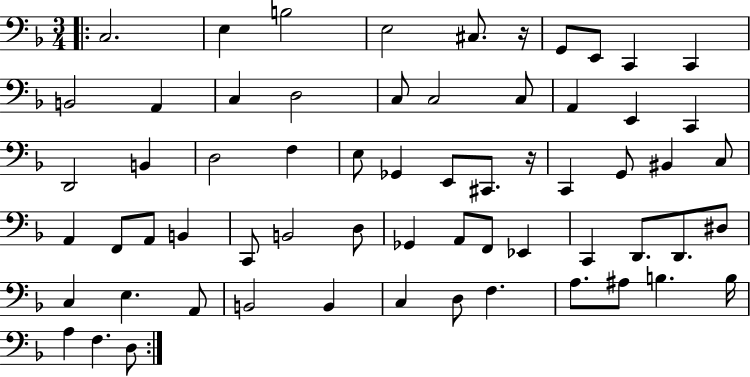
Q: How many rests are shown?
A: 2